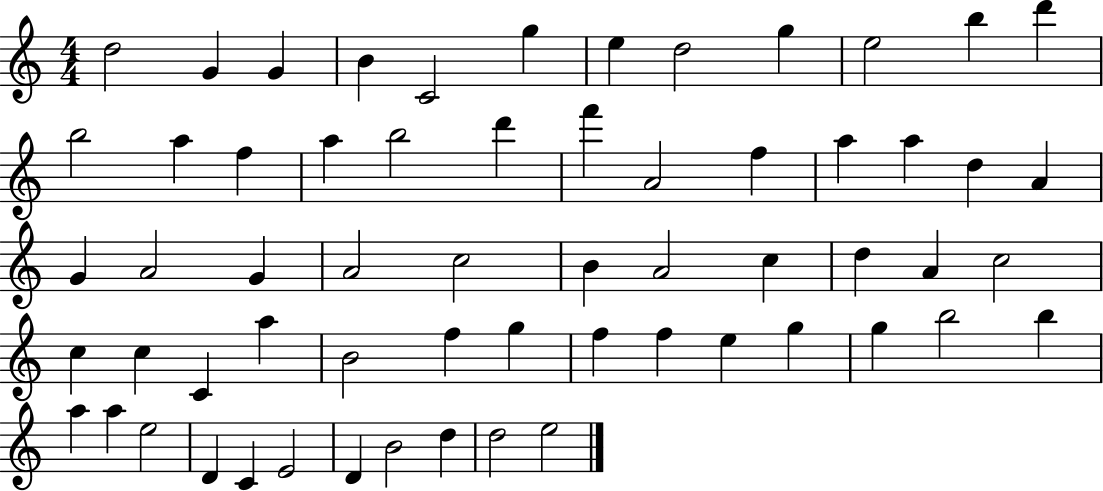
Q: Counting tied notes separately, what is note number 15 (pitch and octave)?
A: F5